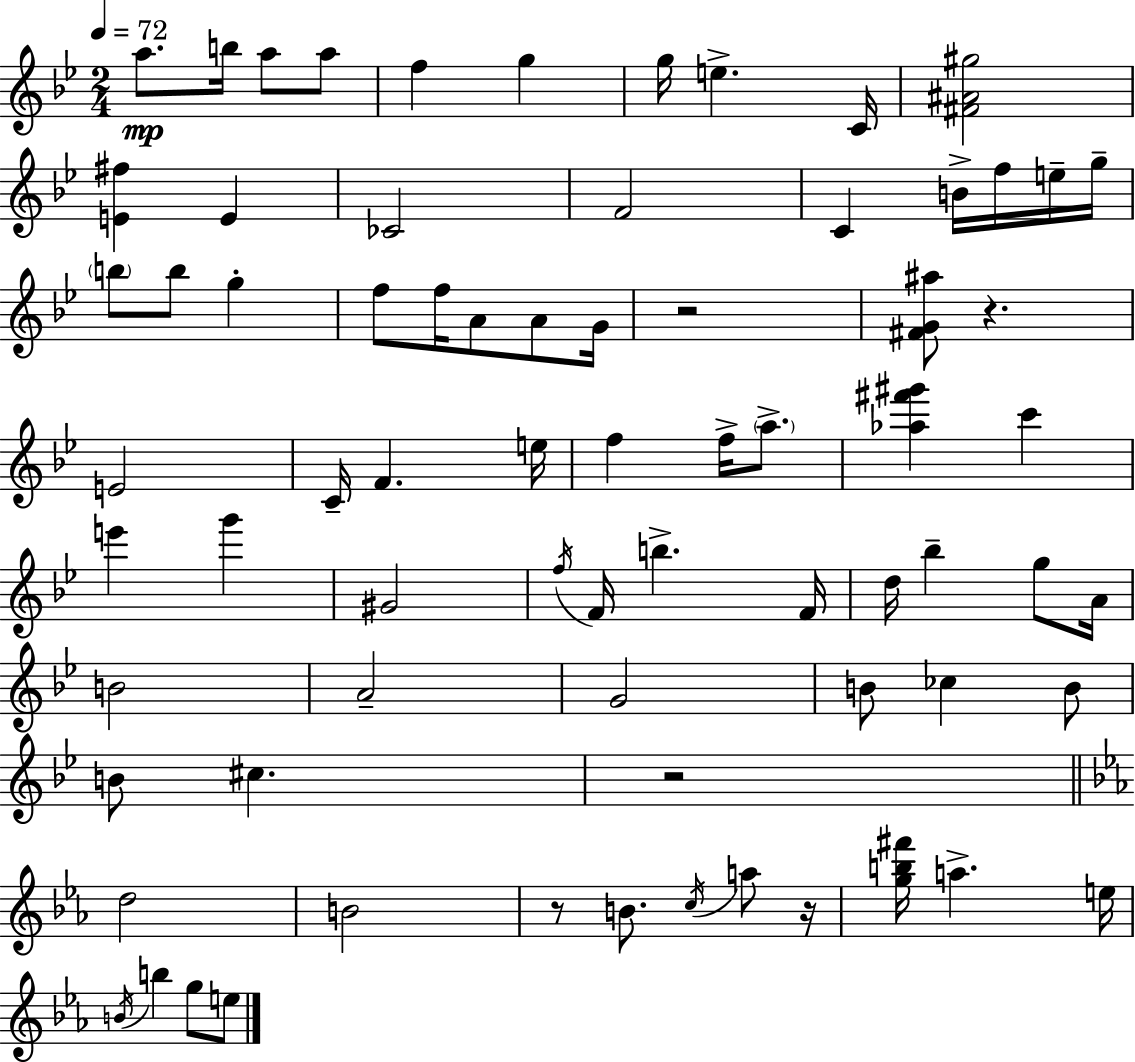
A5/e. B5/s A5/e A5/e F5/q G5/q G5/s E5/q. C4/s [F#4,A#4,G#5]/h [E4,F#5]/q E4/q Cb4/h F4/h C4/q B4/s F5/s E5/s G5/s B5/e B5/e G5/q F5/e F5/s A4/e A4/e G4/s R/h [F#4,G4,A#5]/e R/q. E4/h C4/s F4/q. E5/s F5/q F5/s A5/e. [Ab5,F#6,G#6]/q C6/q E6/q G6/q G#4/h {F5/s} F4/s B5/q. F4/s D5/s Bb5/q G5/e A4/s B4/h A4/h G4/h B4/e Cb5/q B4/e B4/e C#5/q. R/h D5/h B4/h R/e B4/e. {C5/s} A5/e R/s [G5,B5,F#6]/s A5/q. E5/s {B4/s} B5/q G5/e E5/e